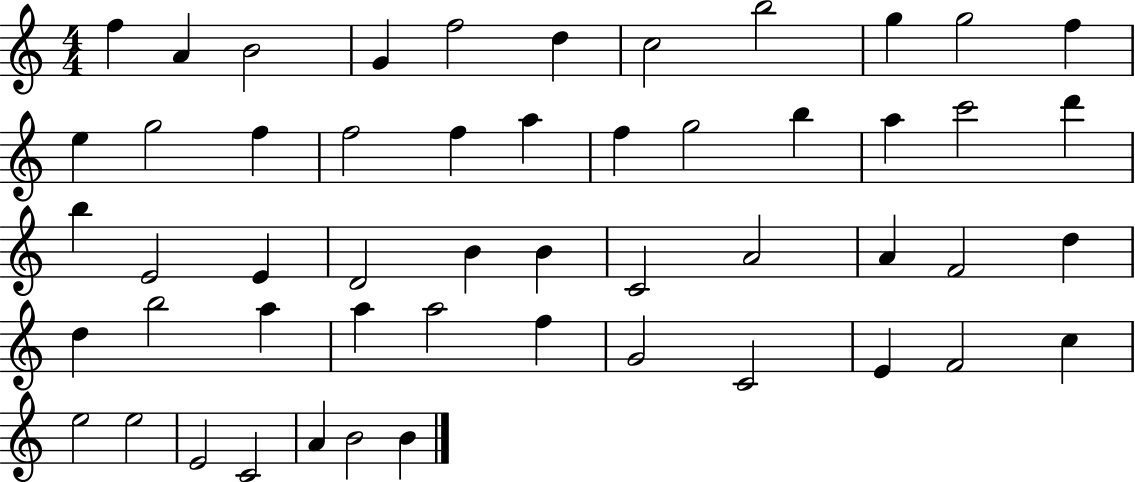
{
  \clef treble
  \numericTimeSignature
  \time 4/4
  \key c \major
  f''4 a'4 b'2 | g'4 f''2 d''4 | c''2 b''2 | g''4 g''2 f''4 | \break e''4 g''2 f''4 | f''2 f''4 a''4 | f''4 g''2 b''4 | a''4 c'''2 d'''4 | \break b''4 e'2 e'4 | d'2 b'4 b'4 | c'2 a'2 | a'4 f'2 d''4 | \break d''4 b''2 a''4 | a''4 a''2 f''4 | g'2 c'2 | e'4 f'2 c''4 | \break e''2 e''2 | e'2 c'2 | a'4 b'2 b'4 | \bar "|."
}